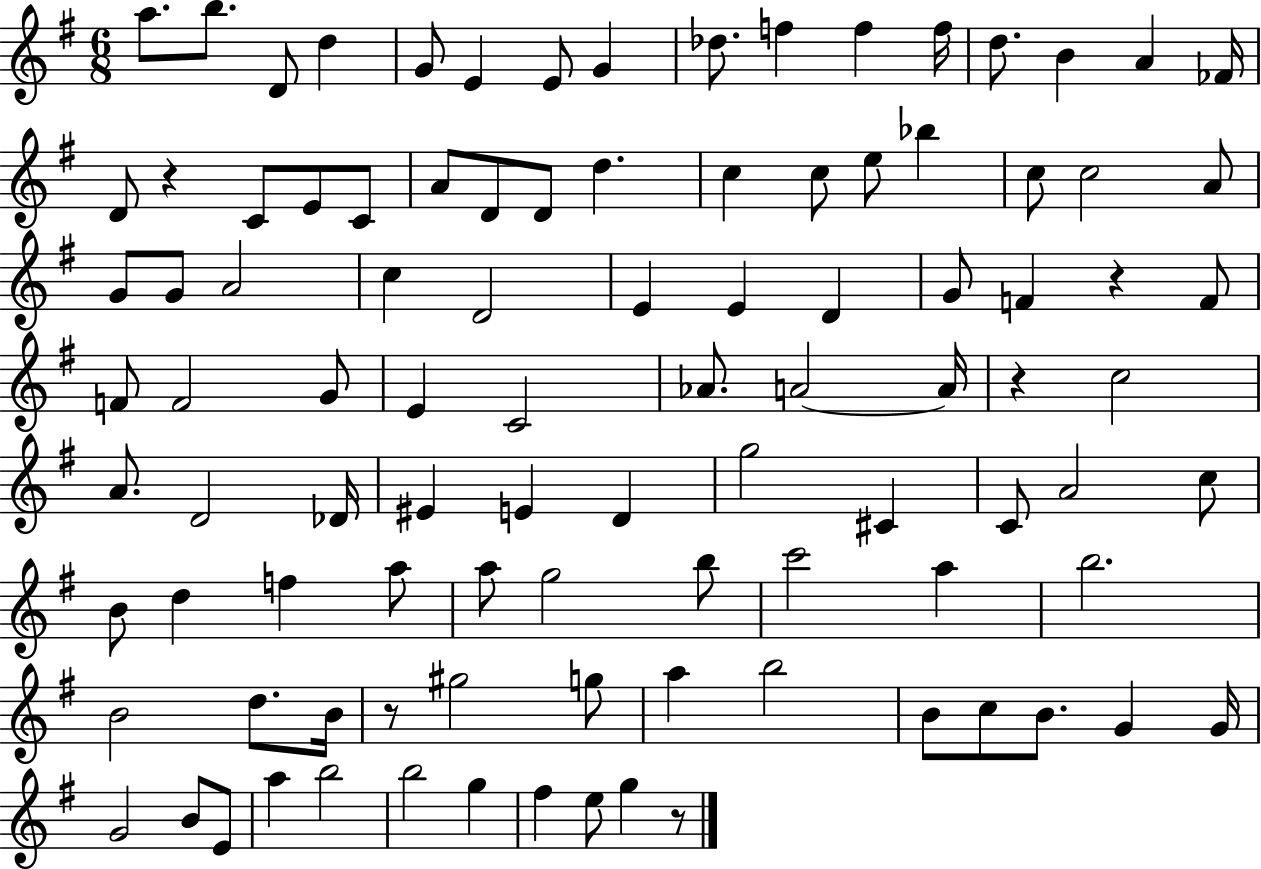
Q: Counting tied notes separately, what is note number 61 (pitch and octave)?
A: A4